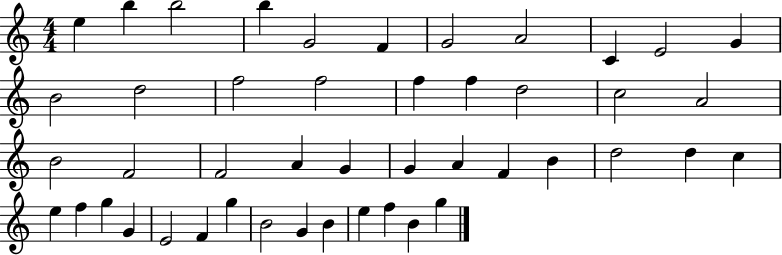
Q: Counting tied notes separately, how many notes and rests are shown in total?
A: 46